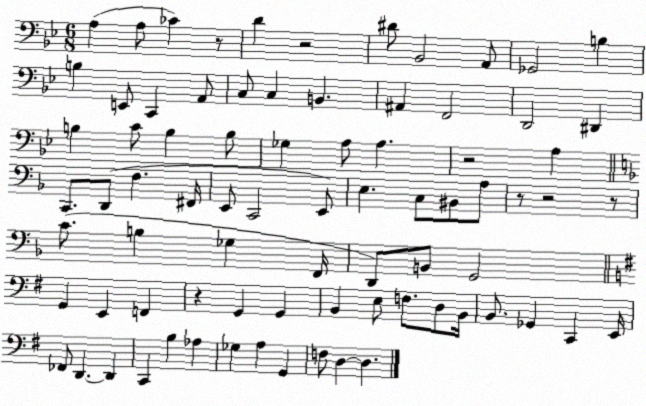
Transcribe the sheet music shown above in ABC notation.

X:1
T:
M:6/8
L:1/8
K:Bb clef=bass
(A,2 A, _C2) z | D2 z4 | ^D B,,4 A,, | _G,,4 =B,2 |
=B,2 =E,, C,,2 A,, | C, C,2 =B,,3 | ^A,,2 F,,4 | D,,4 ^D,,2 |
=B,2 C =B,2 =B, | _G,2 A, A,3 | z4 A,2 ||
K:Dm clef=bass
C,,3/2 (D,, F,3 ^F,,/2 | E,, C,,4 E,,) | E,3 C, ^B,, A, | z z4 z |
(C3/2 =B,2 _G,2 F,,/2 | D,,) =B,, G,,4 ||
K:Em clef=bass
G,,2 E,,2 =F,,2 | z2 G,,2 G,,2 | B,,2 E, =F,3/2 D, B,,/2 | B,,3/2 _G,,2 C,,2 E,,/2 |
_F,, D,,3- D,,2 | C,,2 B,2 _A,2 | _G,2 A,2 =G,,2 | =F, D,2- D,3 |]